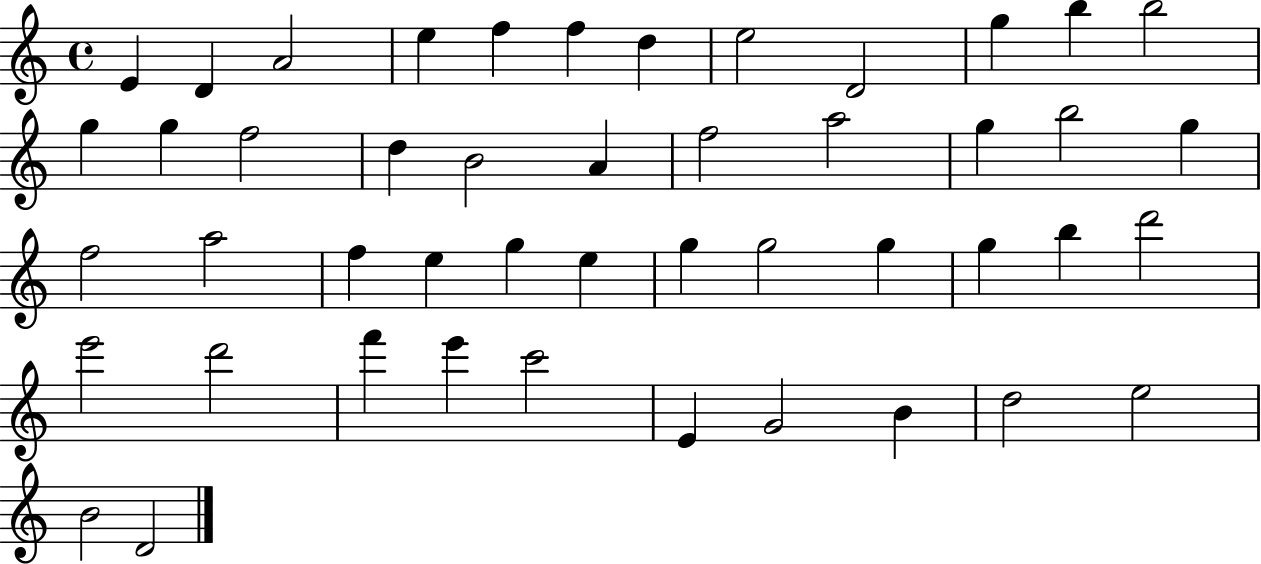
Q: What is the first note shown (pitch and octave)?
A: E4